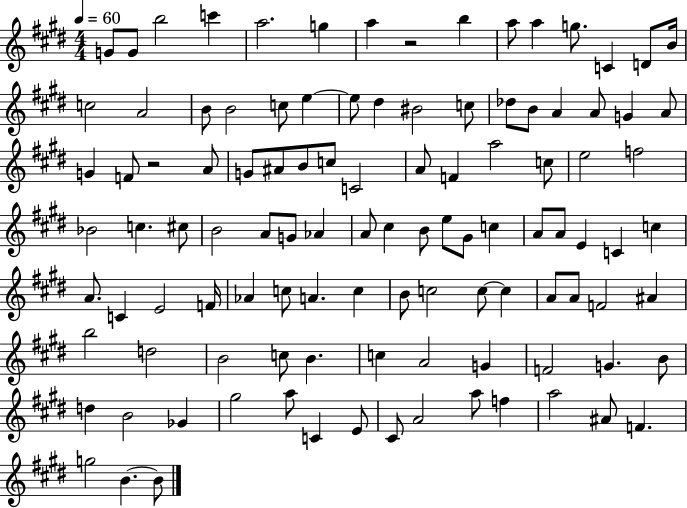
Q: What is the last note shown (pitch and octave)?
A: B4